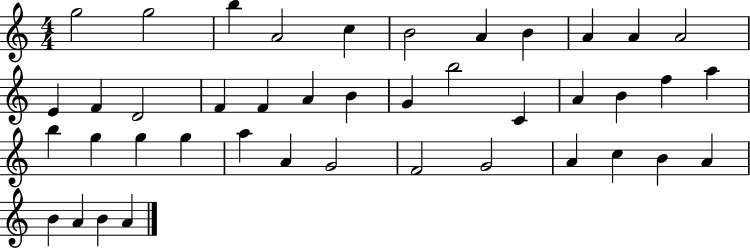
{
  \clef treble
  \numericTimeSignature
  \time 4/4
  \key c \major
  g''2 g''2 | b''4 a'2 c''4 | b'2 a'4 b'4 | a'4 a'4 a'2 | \break e'4 f'4 d'2 | f'4 f'4 a'4 b'4 | g'4 b''2 c'4 | a'4 b'4 f''4 a''4 | \break b''4 g''4 g''4 g''4 | a''4 a'4 g'2 | f'2 g'2 | a'4 c''4 b'4 a'4 | \break b'4 a'4 b'4 a'4 | \bar "|."
}